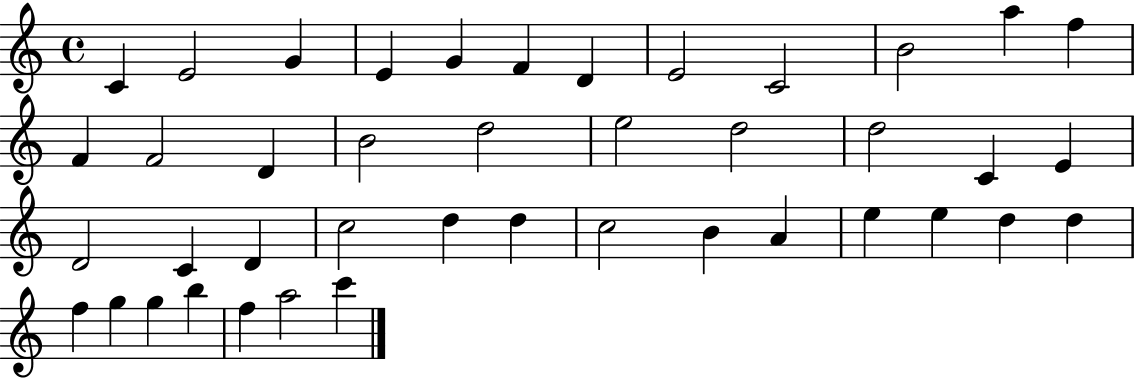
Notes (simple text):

C4/q E4/h G4/q E4/q G4/q F4/q D4/q E4/h C4/h B4/h A5/q F5/q F4/q F4/h D4/q B4/h D5/h E5/h D5/h D5/h C4/q E4/q D4/h C4/q D4/q C5/h D5/q D5/q C5/h B4/q A4/q E5/q E5/q D5/q D5/q F5/q G5/q G5/q B5/q F5/q A5/h C6/q